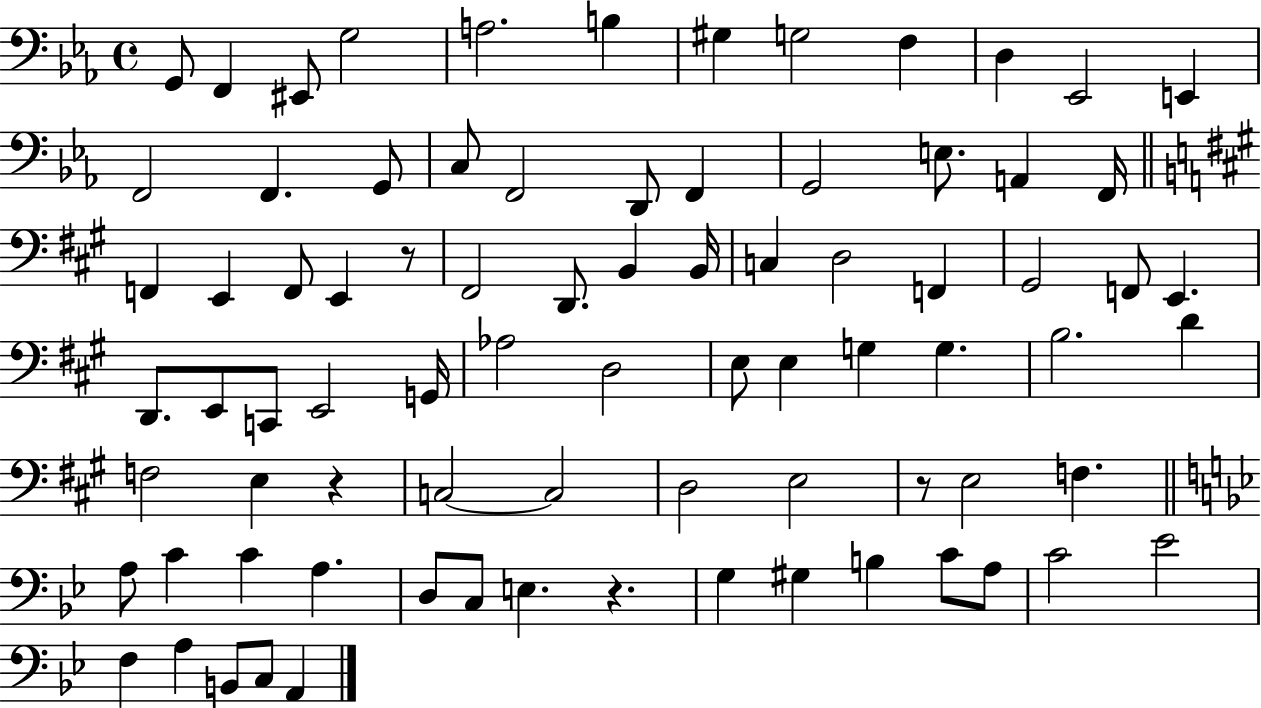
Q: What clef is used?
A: bass